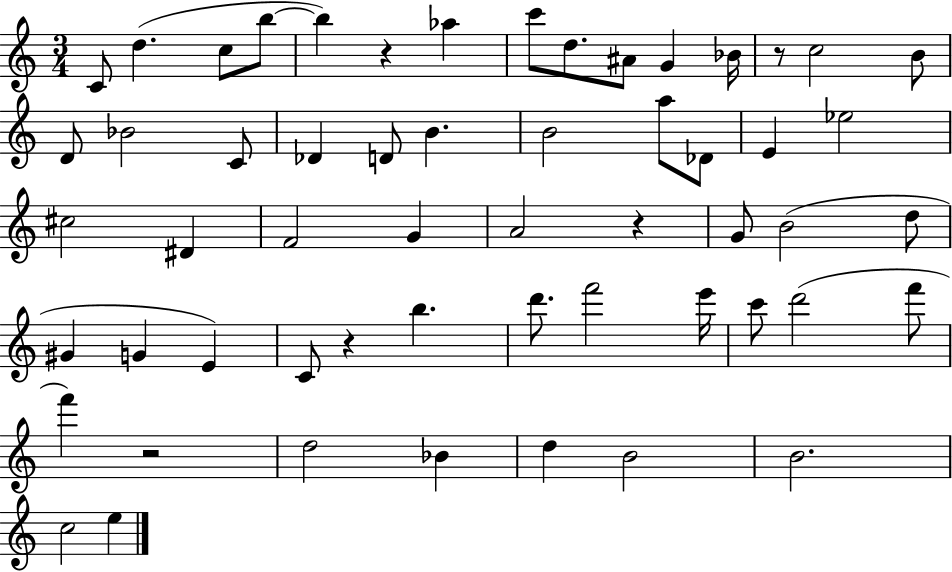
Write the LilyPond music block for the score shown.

{
  \clef treble
  \numericTimeSignature
  \time 3/4
  \key c \major
  c'8 d''4.( c''8 b''8~ | b''4) r4 aes''4 | c'''8 d''8. ais'8 g'4 bes'16 | r8 c''2 b'8 | \break d'8 bes'2 c'8 | des'4 d'8 b'4. | b'2 a''8 des'8 | e'4 ees''2 | \break cis''2 dis'4 | f'2 g'4 | a'2 r4 | g'8 b'2( d''8 | \break gis'4 g'4 e'4) | c'8 r4 b''4. | d'''8. f'''2 e'''16 | c'''8 d'''2( f'''8 | \break f'''4) r2 | d''2 bes'4 | d''4 b'2 | b'2. | \break c''2 e''4 | \bar "|."
}